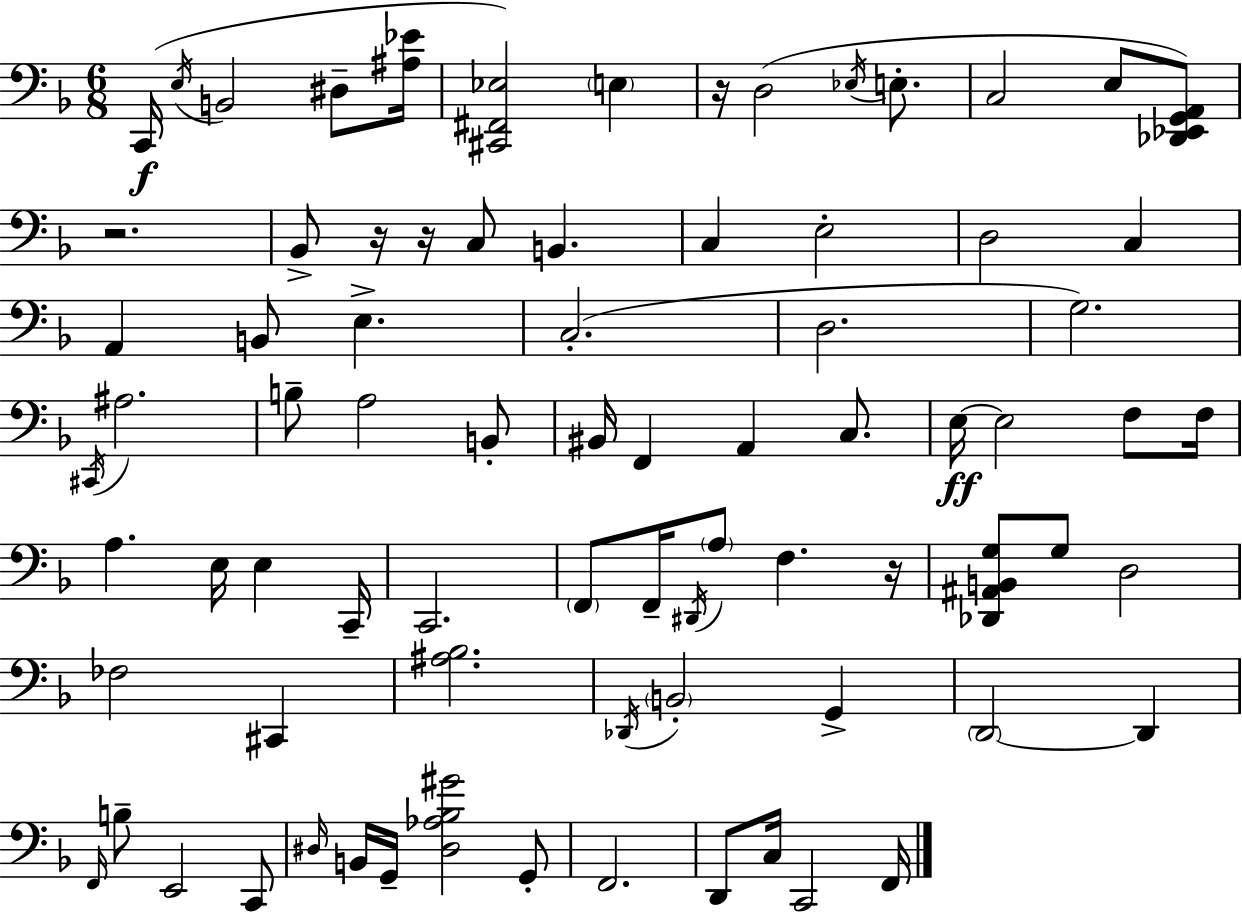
C2/s {E3/s} B2/h D#3/e [A#3,Eb4]/s [C#2,F#2,Eb3]/h E3/q R/s D3/h {Eb3/s} E3/e. C3/h E3/e [Db2,Eb2,G2,A2]/e R/h. Bb2/e R/s R/s C3/e B2/q. C3/q E3/h D3/h C3/q A2/q B2/e E3/q. C3/h. D3/h. G3/h. {C#2/s} A#3/h. B3/e A3/h B2/e B#2/s F2/q A2/q C3/e. E3/s E3/h F3/e F3/s A3/q. E3/s E3/q C2/s C2/h. F2/e F2/s {D#2/s} A3/e F3/q. R/s [Db2,A#2,B2,G3]/e G3/e D3/h Fb3/h C#2/q [A#3,Bb3]/h. {Db2/s} B2/h G2/q D2/h D2/q {F2/s} B3/e E2/h C2/e {D#3/s} B2/s G2/s [D#3,Ab3,Bb3,G#4]/h G2/e F2/h. D2/e C3/s C2/h F2/s